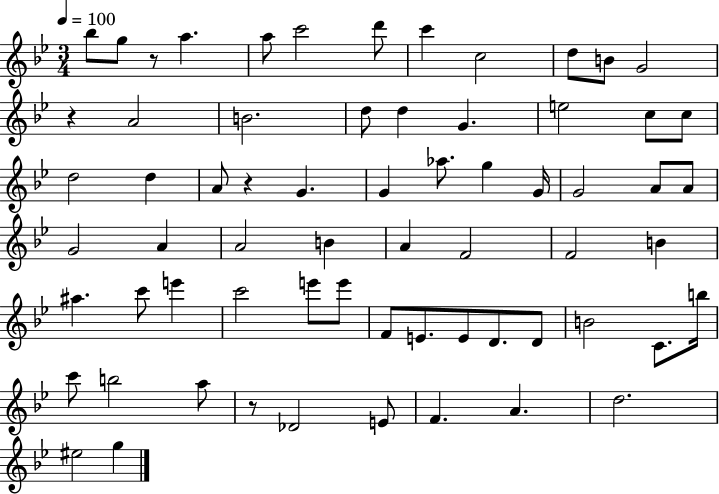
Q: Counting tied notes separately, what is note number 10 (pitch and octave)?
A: B4